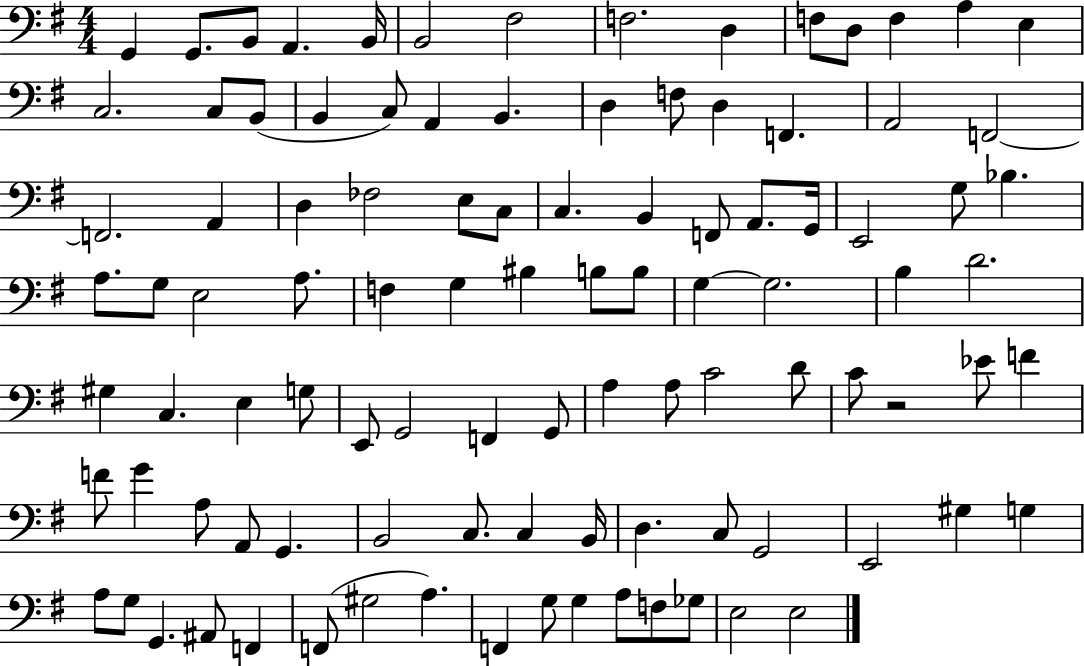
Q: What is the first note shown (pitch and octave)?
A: G2